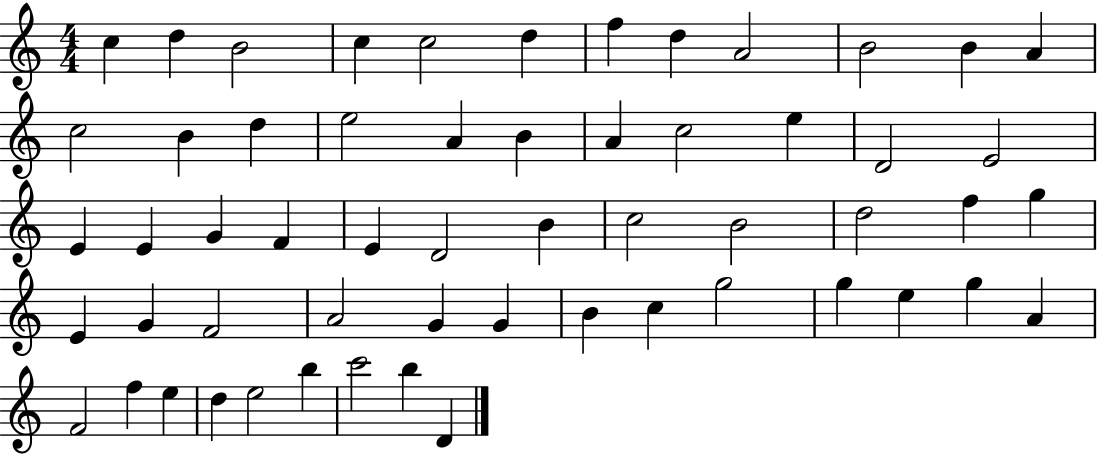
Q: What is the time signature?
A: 4/4